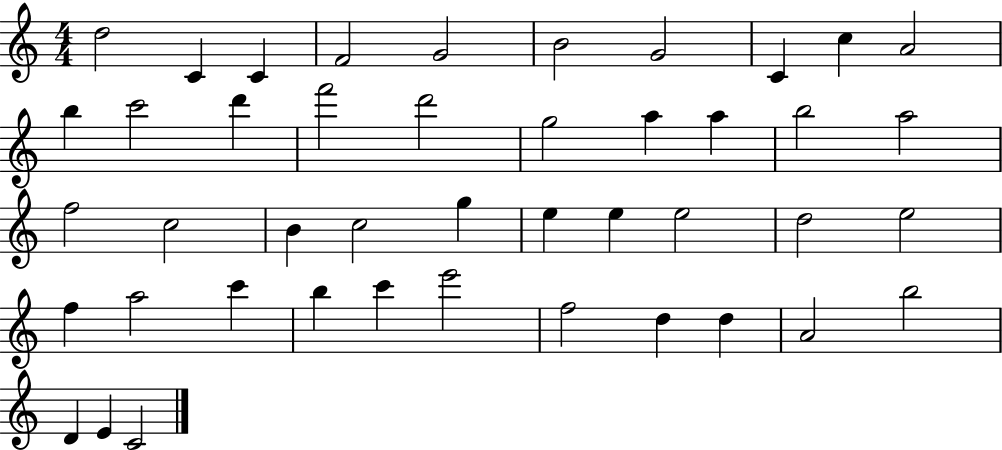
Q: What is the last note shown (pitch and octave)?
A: C4